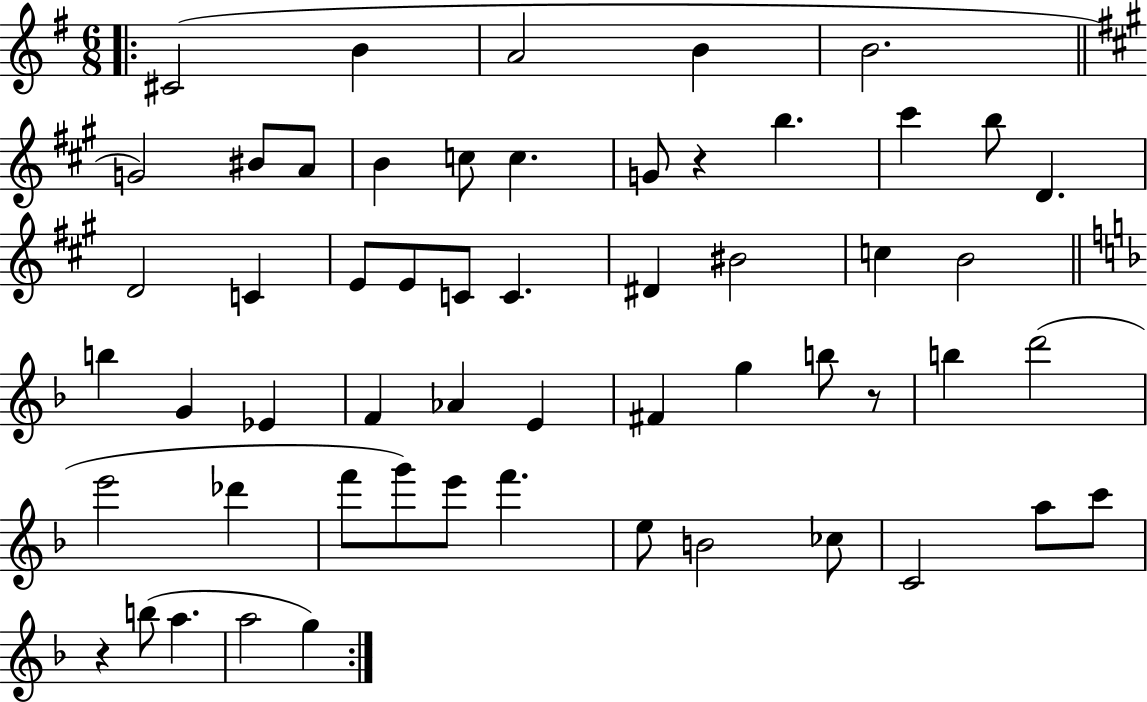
X:1
T:
M:6/8
L:1/8
K:G
|: (^C4 B2 | A4 B2 | B6 ||
K:A
=G4) ^B A | B2 =c =c3 | =G z2 b3 | c'2 b D3 |
D4 =C2 | E E =C =C3 | ^D2 ^B4 | =c2 B4 ||
K:F
=b2 G2 _E2 | F2 _A2 E2 | ^F2 g2 =b z | =b2 (d'4 |
e'4 _d'2 | f' g') e' f'3 | e =B4 _c | C4 a c' |
z2 (=b a3 | a4 g2) :|